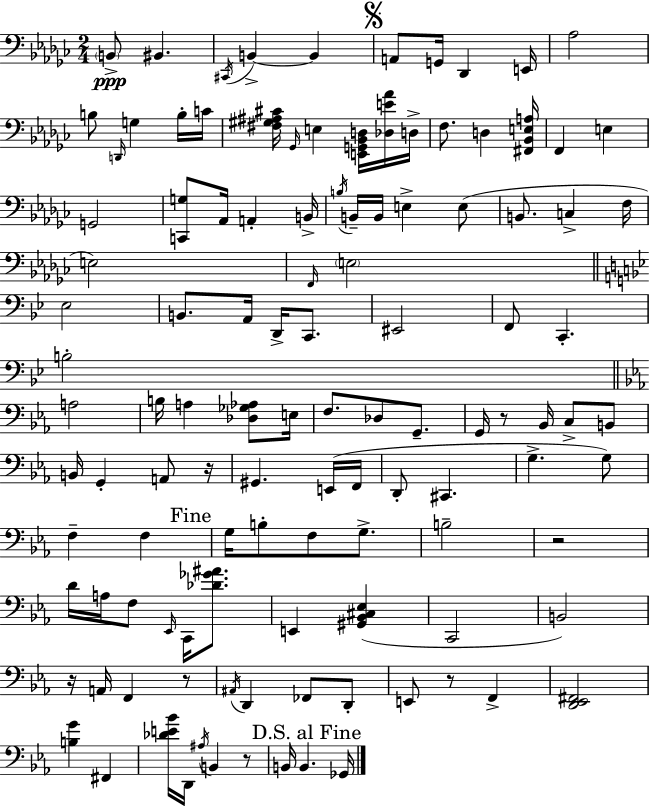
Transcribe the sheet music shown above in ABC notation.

X:1
T:
M:2/4
L:1/8
K:Ebm clef=bass
!ppp!!accent!=B,, ^B,,3 | {/^C,,/2} !accent!=B,,2- =B,,2 !segno!| =A,, =G,,/2 D,,2 =E,,/2 | A,4 |
=B, {=D,,/2} =G,2 .=B,/2 =C/2 | [^F,^G,^A,^C]/2 {_G,,/2} =E,2 [=E,,=G,,B,,=D,]/2 [_D,=E_A]/2 !accent!=D,/2 | F,3/2 =D,2 [^F,,B,,=E,=A,]/2 | F,,2 =E,2 |
=G,,4 | [=C,,=G,] A,,/2 .=A,,2 !accent!=B,,/2 | {/=B,/2} !tenuto!=B,,/2 =B,,/2 !accent!=E,2 (=E, | =B,,3/2 !accent!=C,2 F,/2 |
=E,4) | {F,,/2} =E,4 ||
K:Bb clef=bass
E,4 | =B,,3/2 A,,/2 !accent!D,,/2 C,,3/2 | ^E,,4 | F,, .C,,3 |
.=B,4 ||
K:Eb clef=bass
=A,4 | =B,/2 =A,2 [_D,_G,_A,] =E,/2 | F,3/2 _D, !tenuto!G,,3/2 | G,,/2 z B,,/2 !accent!C, =B,, |
=B,,/2 .G,,2 =A,, z/2 | ^G,,3 (=E,,/2 F,,/2 | .D,, ^C,,3 | !accent!G,3 G,) |
!tenuto!F,2 F,2 "^Fine"| G,/2 .=B, F, !accent!G,3/2 | !tenuto!=B,4 | z4 |
D/2 =A,/2 F, {E,,/2} C,,/2 [_D_G^A]3/2 | =E,,2 ([^G,,B,,^C,_E,]2 | C,,4 | =B,,4) |
z/2 =A,,/2 F,,2 z | {/^A,,/2} D,,2 _F,, .D,, | =E,, z !accent!F,,2 | [D,,E,,^F,,]4 |
[=B,G]2 ^F,,2 | [_D=EB]/2 =D,,/2 {/^A,/2} =B,,2 z | =B,,/2 =B,,3 _G,,/2 "^D.S. al Fine"|]